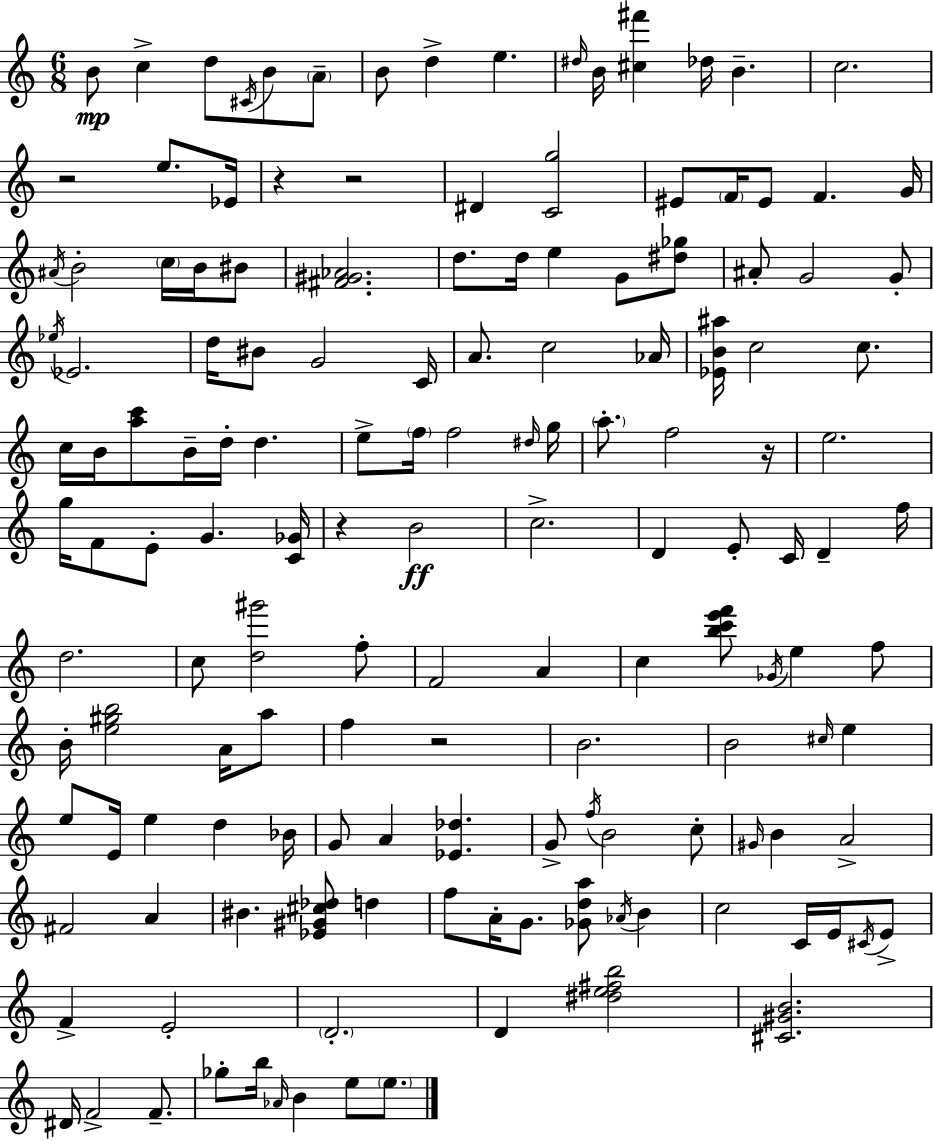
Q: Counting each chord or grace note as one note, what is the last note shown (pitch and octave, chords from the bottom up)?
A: E5